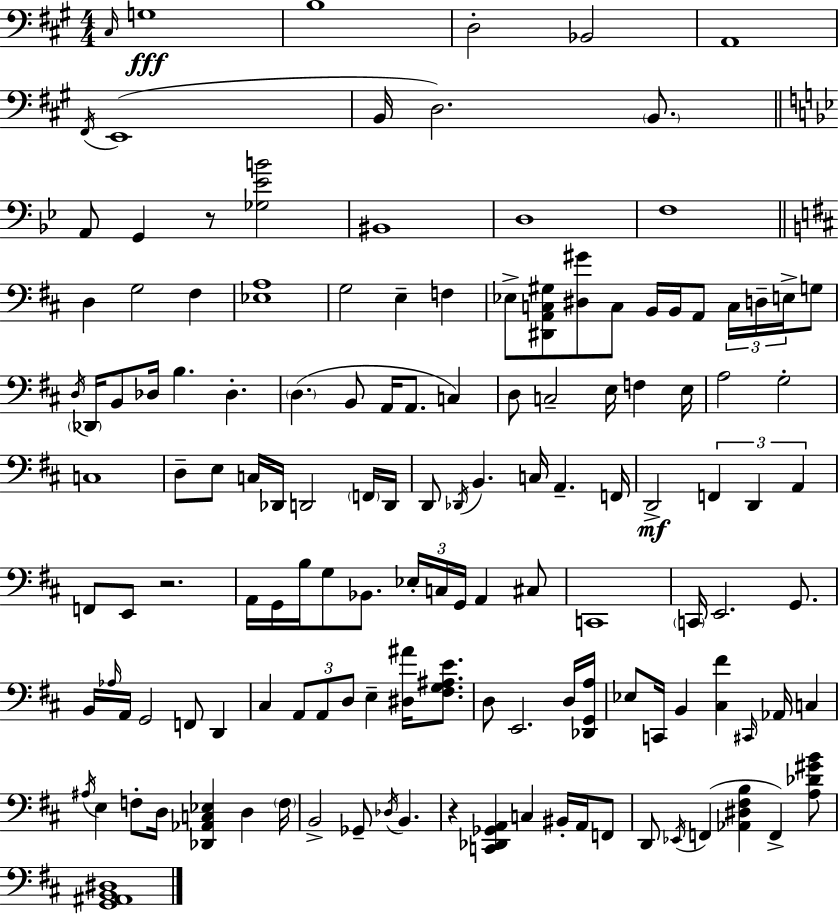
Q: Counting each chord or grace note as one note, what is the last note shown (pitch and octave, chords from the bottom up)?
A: [G2,A#2,B2,D#3]